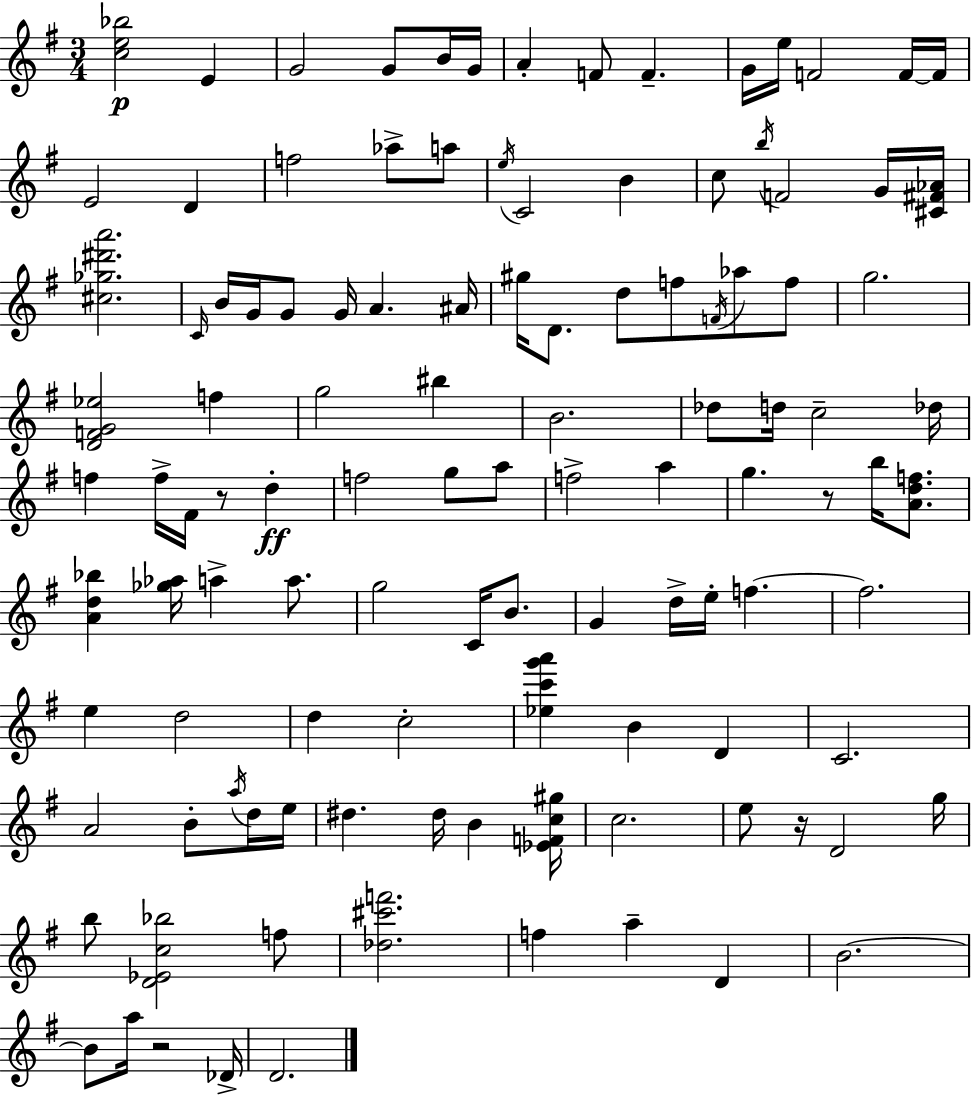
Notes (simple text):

[C5,E5,Bb5]/h E4/q G4/h G4/e B4/s G4/s A4/q F4/e F4/q. G4/s E5/s F4/h F4/s F4/s E4/h D4/q F5/h Ab5/e A5/e {E5/s} C4/h B4/q C5/e {B5/s} F4/h G4/s [C#4,F#4,Ab4]/s [C#5,Gb5,D#6,A6]/h. {C4/s} B4/s G4/s G4/e G4/s A4/q. A#4/s G#5/s D4/e. D5/e F5/e {F4/s} Ab5/e F5/e G5/h. [D4,F4,G4,Eb5]/h F5/q G5/h B#5/q B4/h. Db5/e D5/s C5/h Db5/s F5/q F5/s F#4/s R/e D5/q F5/h G5/e A5/e F5/h A5/q G5/q. R/e B5/s [A4,D5,F5]/e. [A4,D5,Bb5]/q [Gb5,Ab5]/s A5/q A5/e. G5/h C4/s B4/e. G4/q D5/s E5/s F5/q. F5/h. E5/q D5/h D5/q C5/h [Eb5,C6,G6,A6]/q B4/q D4/q C4/h. A4/h B4/e {A5/s} D5/s E5/s D#5/q. D#5/s B4/q [Eb4,F4,C5,G#5]/s C5/h. E5/e R/s D4/h G5/s B5/e [D4,Eb4,C5,Bb5]/h F5/e [Db5,C#6,F6]/h. F5/q A5/q D4/q B4/h. B4/e A5/s R/h Db4/s D4/h.